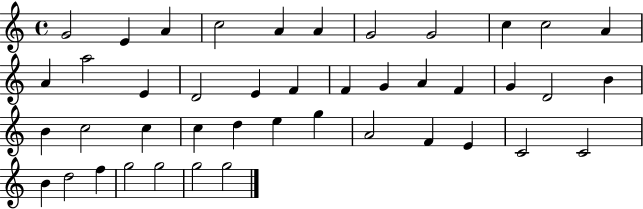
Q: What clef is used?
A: treble